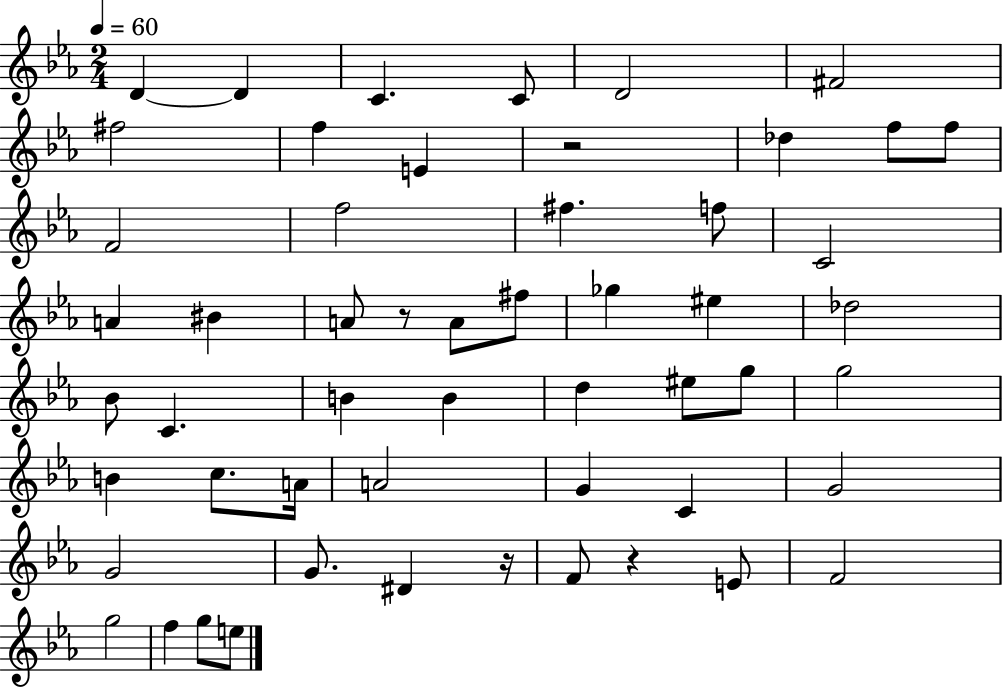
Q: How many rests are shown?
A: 4